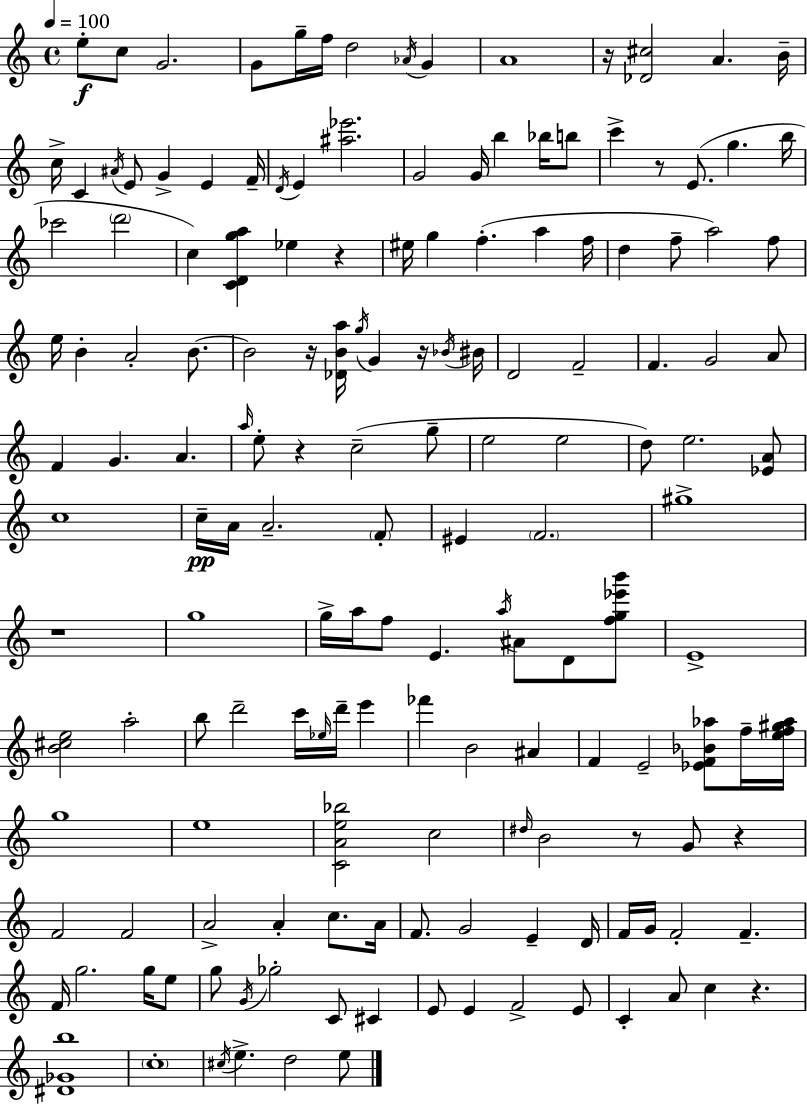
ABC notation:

X:1
T:
M:C
L:1/8
Q:1/4=100
K:C
!f!.e c G6 | G !tenuto!g/2 f/2 d4 {/_A/2} G2 | A8 | z/2 [_D^c]4 A3 !tenuto!B/2 |
!accent!c/2 C2 {/^A/2} E !accent!G2 E2 !tenuto!F/2 | {/D/2} E2 [^a_e']6 | G4 G/2 b2 _b/2 =b | !accent!c'2 z (E3/2 g3 b/2 |
_c'4 d'4 | c2) [CDga]2 _e2 z2 | ^e/2 g2 (.f3 a2 f/2 | d2 !tenuto!f a4) f |
e/2 .B2 .A4 B3/2- | B4 z/2 [_DBa]/2 {/g/2} G2 z/2 {/_B/2} ^B/2 | D4 !tenuto!F4 | F3 G4 A |
F2 G3 A3 | {a/2} .e z2 (!tenuto!c4 !tenuto!g | e4 e4 | d) e6 [_EA] |
c8 | !pp!!tenuto!c/2 A/2 !tenuto!A6 .F | ^E2 F6 | !accent!^g8 |
z8 | g8 | !accent!g/2 a/2 f E3 {/a/2} ^A D [fg_e'b'] | !accent!E8 |
[B^ce]4 .a4 | b !tenuto!d'4 c'/2 {_e/2} !tenuto!d'/2 =e'2 | _f'2 B4 ^A2 | F2 !tenuto!E4 [_EF_B_a] !tenuto!f/2 [=ef^g_a]/2 |
g8 | e8 | [CAe_b]4 c4 | {^d/2} B4 z G z2 |
F4 F4 | !accent!A4 .A2 c3/2 A/2 | F3/2 G4 !tenuto!E2 D/2 | F/2 G/2 .F4 !tenuto!F3 |
F/2 g6 g/2 e | g {/G/2} ._g4 C ^C2 | E E2 !accent!F4 E | .C2 A c2 z3 |
[^D_Gb]8 | .c8 | {/^c/2} !accent!e3 d4 e |]